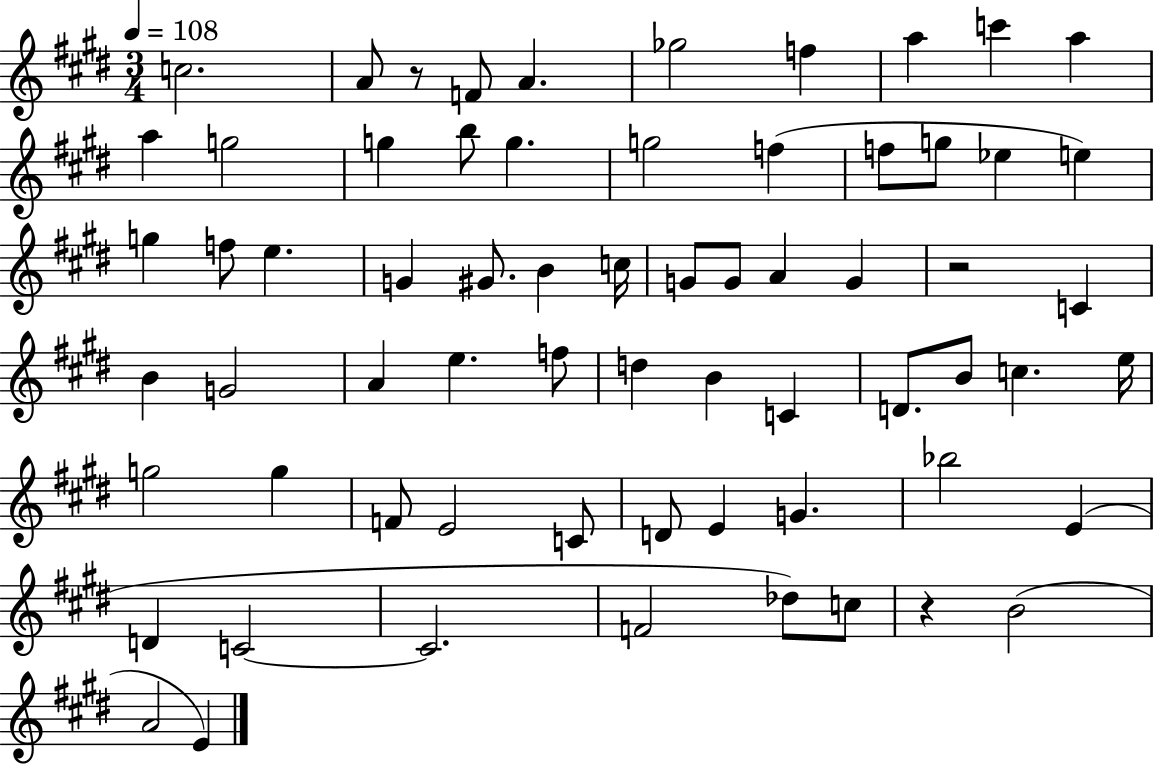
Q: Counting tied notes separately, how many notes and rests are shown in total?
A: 66